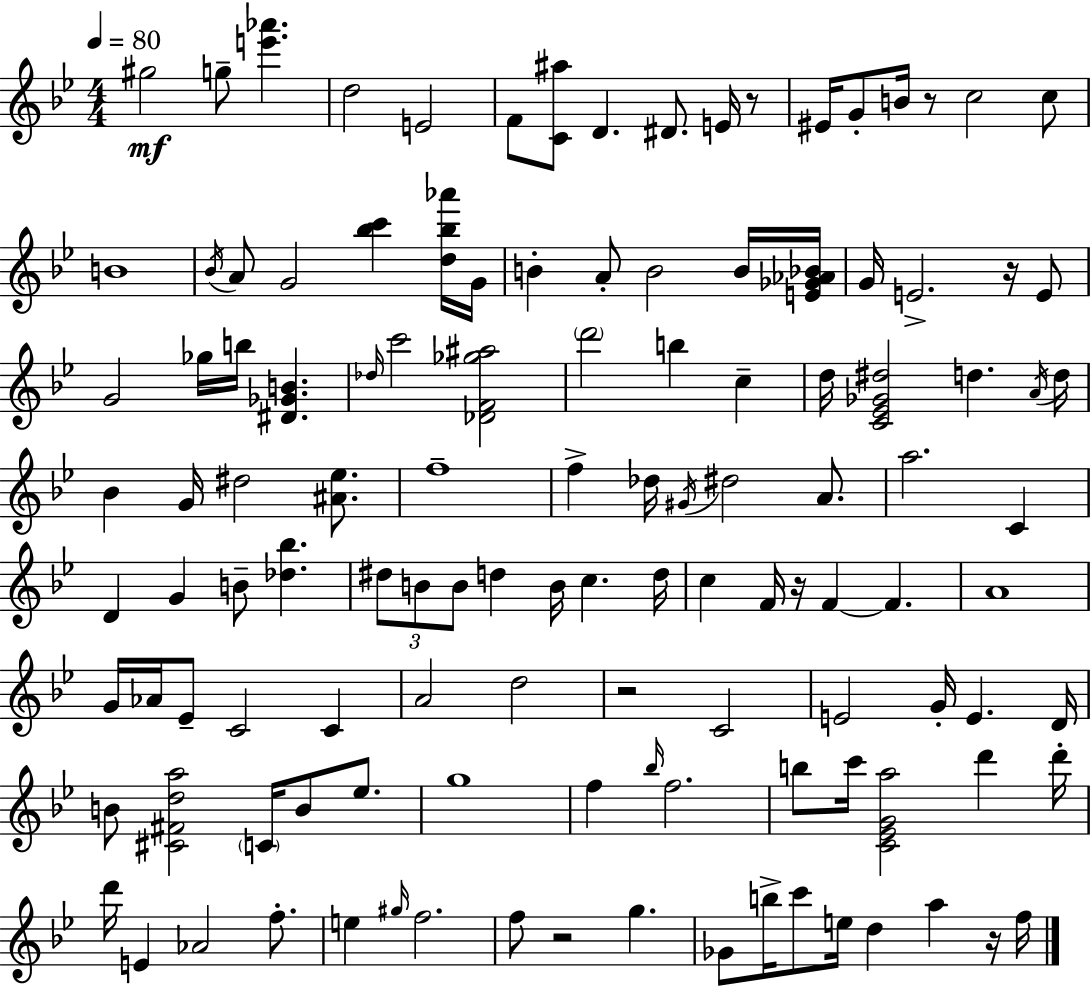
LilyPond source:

{
  \clef treble
  \numericTimeSignature
  \time 4/4
  \key bes \major
  \tempo 4 = 80
  gis''2\mf g''8-- <e''' aes'''>4. | d''2 e'2 | f'8 <c' ais''>8 d'4. dis'8. e'16 r8 | eis'16 g'8-. b'16 r8 c''2 c''8 | \break b'1 | \acciaccatura { bes'16 } a'8 g'2 <bes'' c'''>4 <d'' bes'' aes'''>16 g'16 | b'4-. a'8-. b'2 b'16 <e' ges' aes' bes'>16 | g'16 e'2.-> r16 e'8 | \break g'2 ges''16 b''16 <dis' ges' b'>4. | \grace { des''16 } c'''2 <des' f' ges'' ais''>2 | \parenthesize d'''2 b''4 c''4-- | d''16 <c' ees' ges' dis''>2 d''4. \acciaccatura { a'16 } d''16 | \break bes'4 g'16 dis''2 <ais' ees''>8. | f''1-- | f''4-> des''16 \acciaccatura { gis'16 } dis''2 a'8. | a''2. c'4 | \break d'4 g'4 b'8-- <des'' bes''>4. | \tuplet 3/2 { dis''8 b'8 b'8 } d''4 b'16 c''4. d''16 | c''4 f'16 r16 f'4~ f'4. | a'1 | \break g'16 aes'16 ees'8-- c'2 c'4 | a'2 d''2 | r2 c'2 | e'2 g'16-. e'4. d'16 | \break b'8 <cis' fis' d'' a''>2 \parenthesize c'16 b'8 ees''8. | g''1 | f''4 \grace { bes''16 } f''2. | b''8 c'''16 <c' ees' g' a''>2 d'''4 d'''16-. | \break d'''16 e'4 aes'2 f''8.-. | e''4 \grace { gis''16 } f''2. | f''8 r2 g''4. | ges'8 b''16-> c'''8 e''16 d''4 a''4 r16 f''16 | \break \bar "|."
}